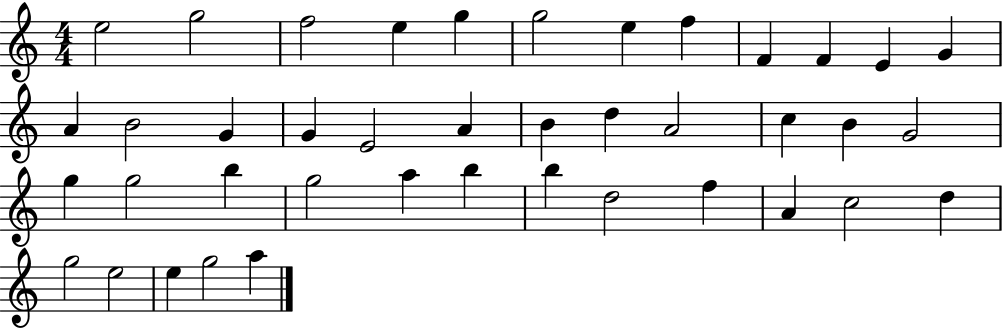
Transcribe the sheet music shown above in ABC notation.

X:1
T:
M:4/4
L:1/8
K:C
e4 g4 | f4 e2 g2 | g4 e2 f2 | F2 F2 E2 G2 |
A2 B4 G2 | G2 E4 A2 | B2 d2 A4 | c2 B2 G4 |
g2 g4 b2 | g4 a2 b2 | b2 d4 f2 | A2 c4 d2 |
g4 e4 | e2 g4 a2 |]